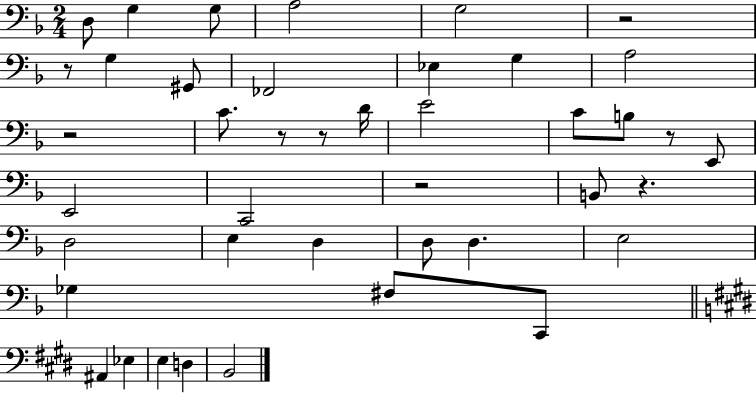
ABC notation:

X:1
T:
M:2/4
L:1/8
K:F clef=bass
D, G,2 G, | A,4 | G,4 | z4 |
z G,2 ^G,, | _F,,4 | _E,2 G,2 | A,4 |
z4 | C3/2 z z D/2 | E4 | C =B, z E,, |
E,,4 | C,,4 | z4 | =B,, z3 |
D,4 | E,2 D,2 | D, D,3 | E,4 |
_G,2 ^F, C,, ||
K:E clef=bass
^A,,2 _E,2 | E,2 =D,2 | B,,4 |]